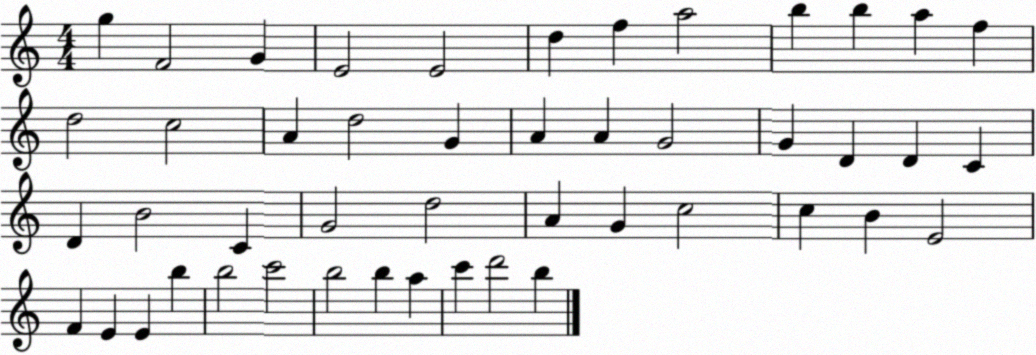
X:1
T:
M:4/4
L:1/8
K:C
g2 F4 G2 | E4 E4 | d2 f2 a4 | b2 b2 a2 f2 |
d4 c4 | A2 d4 G2 | A2 A2 G4 | G2 D2 D2 C2 |
D2 B4 C2 | G4 d4 | A2 G2 c4 | c2 B2 E4 |
F2 E2 E2 b2 | b4 c'4 | b4 b2 a2 | c'2 d'4 b2 |]